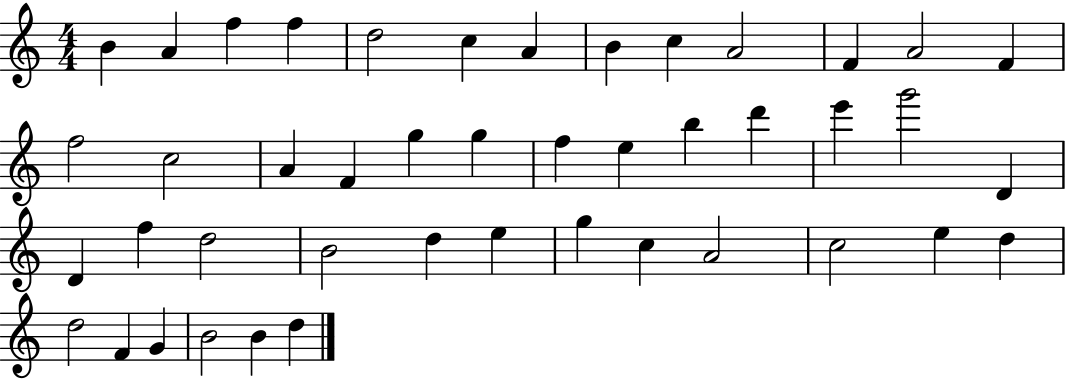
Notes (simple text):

B4/q A4/q F5/q F5/q D5/h C5/q A4/q B4/q C5/q A4/h F4/q A4/h F4/q F5/h C5/h A4/q F4/q G5/q G5/q F5/q E5/q B5/q D6/q E6/q G6/h D4/q D4/q F5/q D5/h B4/h D5/q E5/q G5/q C5/q A4/h C5/h E5/q D5/q D5/h F4/q G4/q B4/h B4/q D5/q